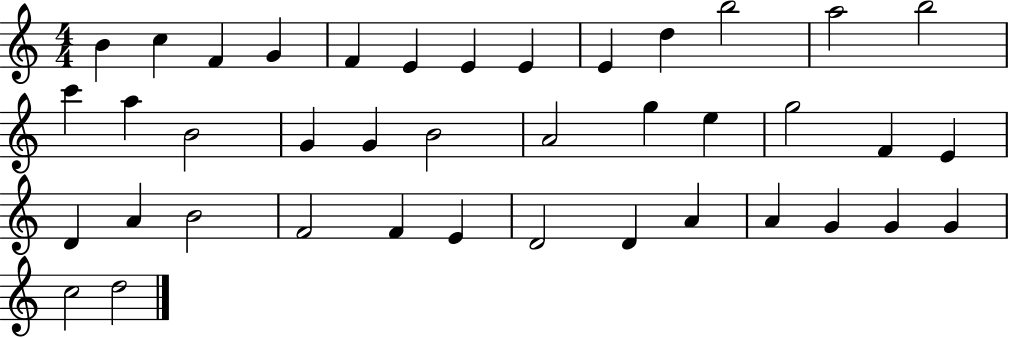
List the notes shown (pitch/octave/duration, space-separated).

B4/q C5/q F4/q G4/q F4/q E4/q E4/q E4/q E4/q D5/q B5/h A5/h B5/h C6/q A5/q B4/h G4/q G4/q B4/h A4/h G5/q E5/q G5/h F4/q E4/q D4/q A4/q B4/h F4/h F4/q E4/q D4/h D4/q A4/q A4/q G4/q G4/q G4/q C5/h D5/h